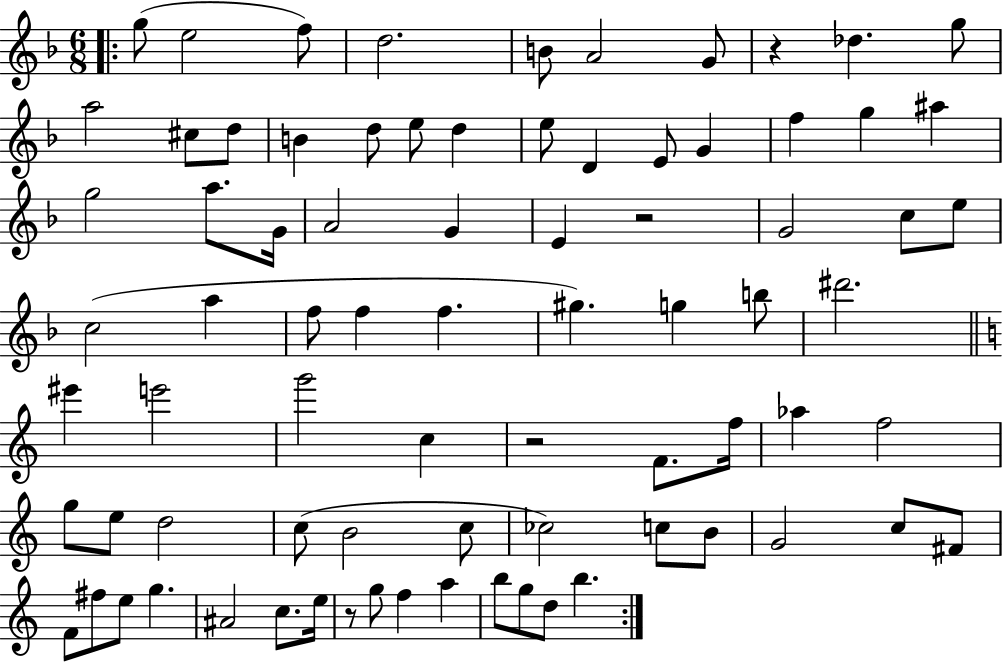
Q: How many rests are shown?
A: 4